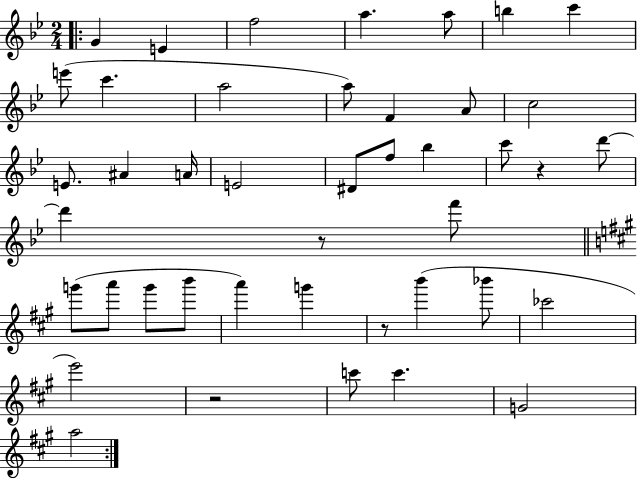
{
  \clef treble
  \numericTimeSignature
  \time 2/4
  \key bes \major
  \repeat volta 2 { \bar ".|:" g'4 e'4 | f''2 | a''4. a''8 | b''4 c'''4 | \break e'''8( c'''4. | a''2 | a''8) f'4 a'8 | c''2 | \break e'8. ais'4 a'16 | e'2 | dis'8 f''8 bes''4 | c'''8 r4 d'''8~ | \break d'''4 r8 f'''8 | \bar "||" \break \key a \major g'''8( a'''8 g'''8 b'''8 | a'''4) g'''4 | r8 b'''4( bes'''8 | ces'''2 | \break e'''2) | r2 | c'''8 c'''4. | g'2 | \break a''2 | }
}